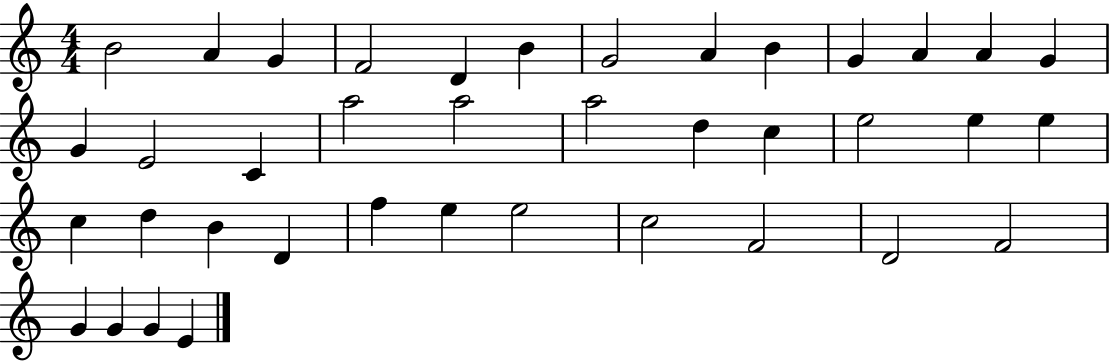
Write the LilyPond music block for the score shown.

{
  \clef treble
  \numericTimeSignature
  \time 4/4
  \key c \major
  b'2 a'4 g'4 | f'2 d'4 b'4 | g'2 a'4 b'4 | g'4 a'4 a'4 g'4 | \break g'4 e'2 c'4 | a''2 a''2 | a''2 d''4 c''4 | e''2 e''4 e''4 | \break c''4 d''4 b'4 d'4 | f''4 e''4 e''2 | c''2 f'2 | d'2 f'2 | \break g'4 g'4 g'4 e'4 | \bar "|."
}